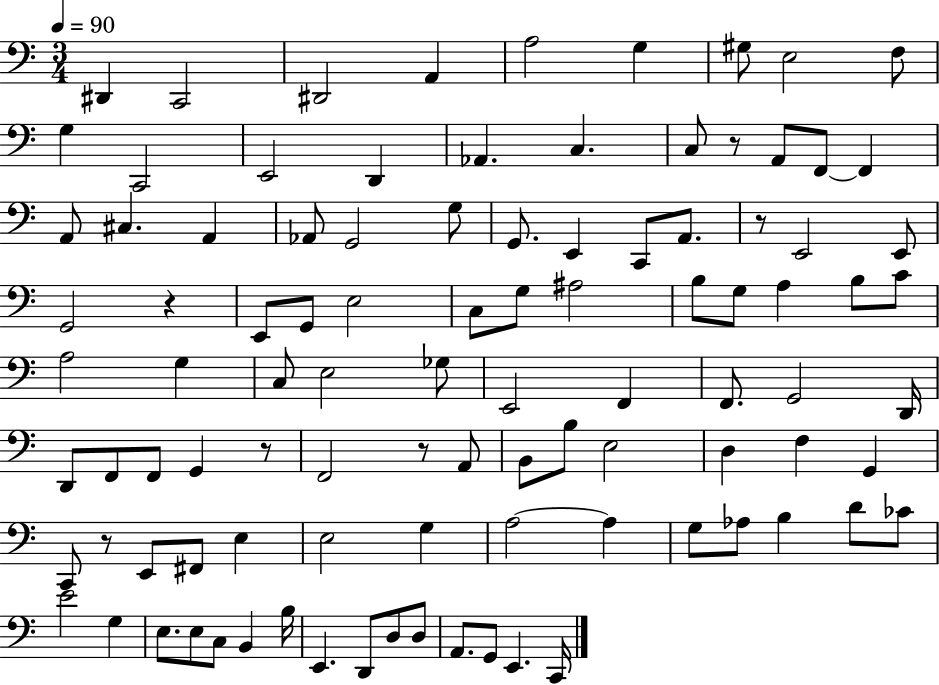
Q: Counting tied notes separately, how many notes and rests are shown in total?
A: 99